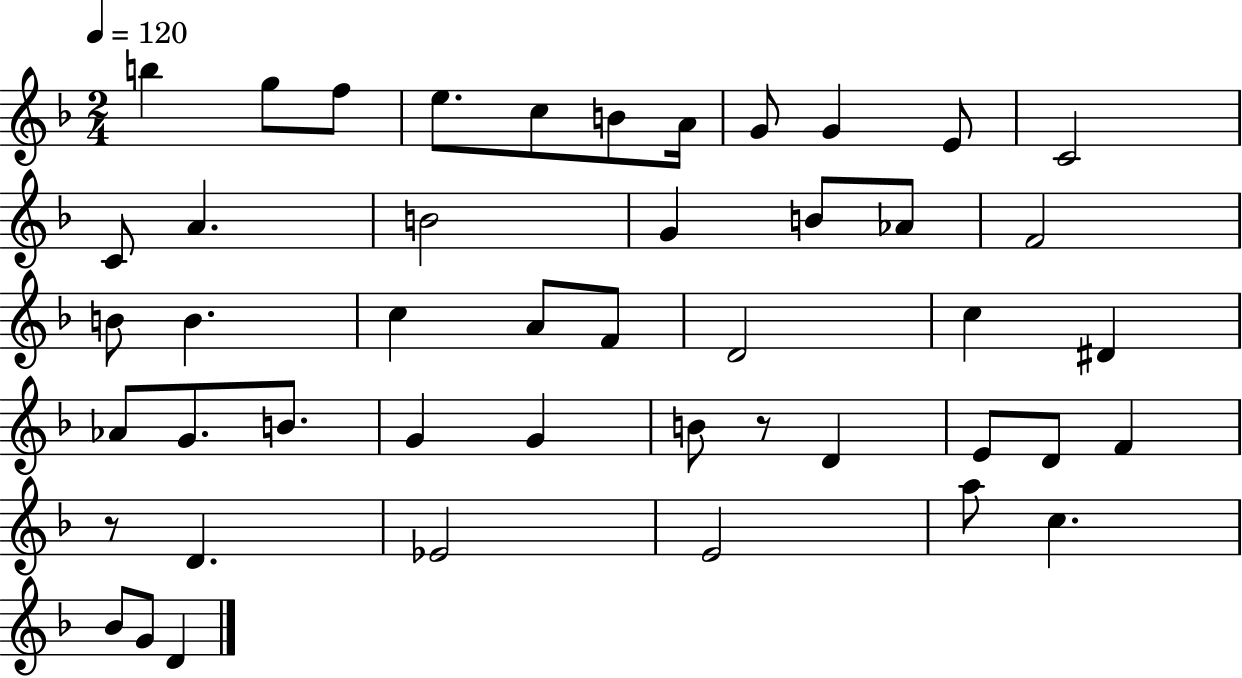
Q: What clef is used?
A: treble